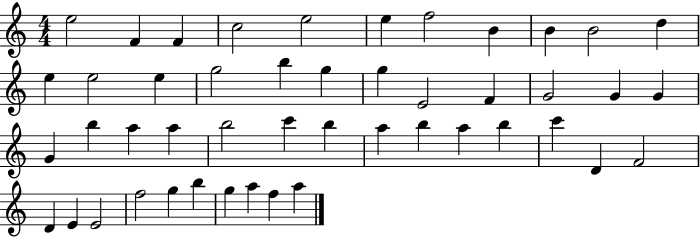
{
  \clef treble
  \numericTimeSignature
  \time 4/4
  \key c \major
  e''2 f'4 f'4 | c''2 e''2 | e''4 f''2 b'4 | b'4 b'2 d''4 | \break e''4 e''2 e''4 | g''2 b''4 g''4 | g''4 e'2 f'4 | g'2 g'4 g'4 | \break g'4 b''4 a''4 a''4 | b''2 c'''4 b''4 | a''4 b''4 a''4 b''4 | c'''4 d'4 f'2 | \break d'4 e'4 e'2 | f''2 g''4 b''4 | g''4 a''4 f''4 a''4 | \bar "|."
}